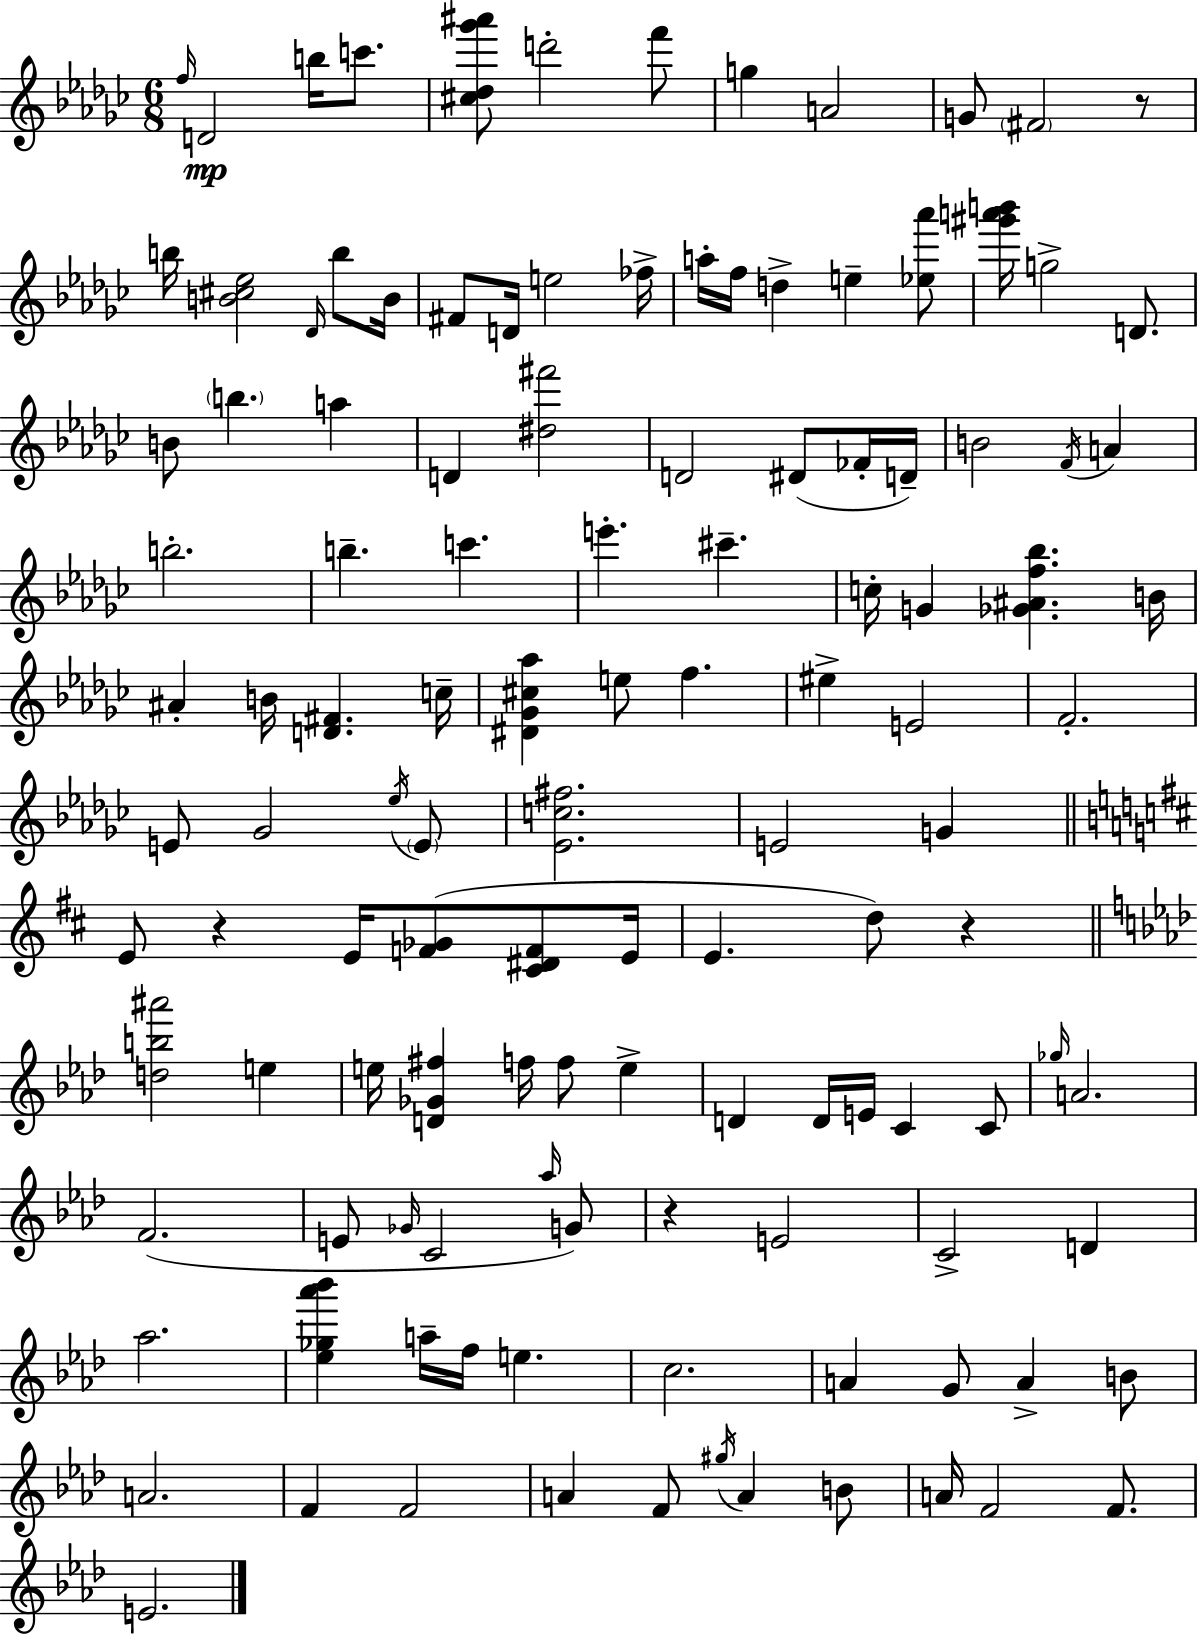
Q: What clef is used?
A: treble